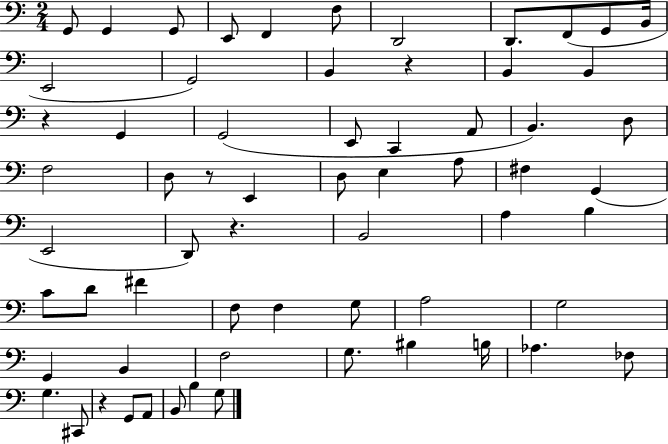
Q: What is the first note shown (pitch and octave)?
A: G2